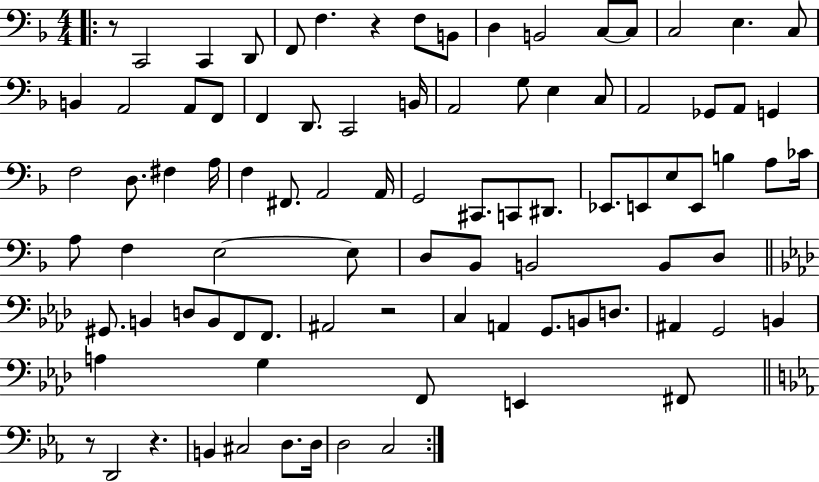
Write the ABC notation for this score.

X:1
T:
M:4/4
L:1/8
K:F clef=bass
|: z C,,4 C,,2 D,, | F,, F,3 z2 F, =B,, | D,2 =B,,4 C,- C, | C,4 E,3 C, |
=B,,2 A,,4 A,, F,, | F,,2 D,,3/2 C,,4 =B,,/2 | A,,4 G, E,2 C, | A,,4 _G,, A,, =G,,2 |
F,4 D,3/2 ^F,2 A,/2 | F,2 ^F,,3/2 A,,4 A,,/2 | G,,4 ^C,,3/2 =C,, ^D,,3/2 | _E,,3/2 =E,, =E, =E,, =B,2 A, _C/2 |
A, F,2 E,4- E, | D, B,, =B,,4 =B,, D, ||
K:Ab clef=bass
^G,,3/2 =B,,2 =D, =B,, F,, F,,3/2 | ^A,,4 z4 | C,2 =A,,2 G,,3/2 =B,, =D,3/2 | ^A,,2 G,,4 =B,,2 |
=A,2 G,2 F,, =E,,2 ^F,, ||
K:Cm clef=bass
z D,,4 z3 | =B,,2 ^C,4 D,3/2 D,/2 | D,4 C,4 :|